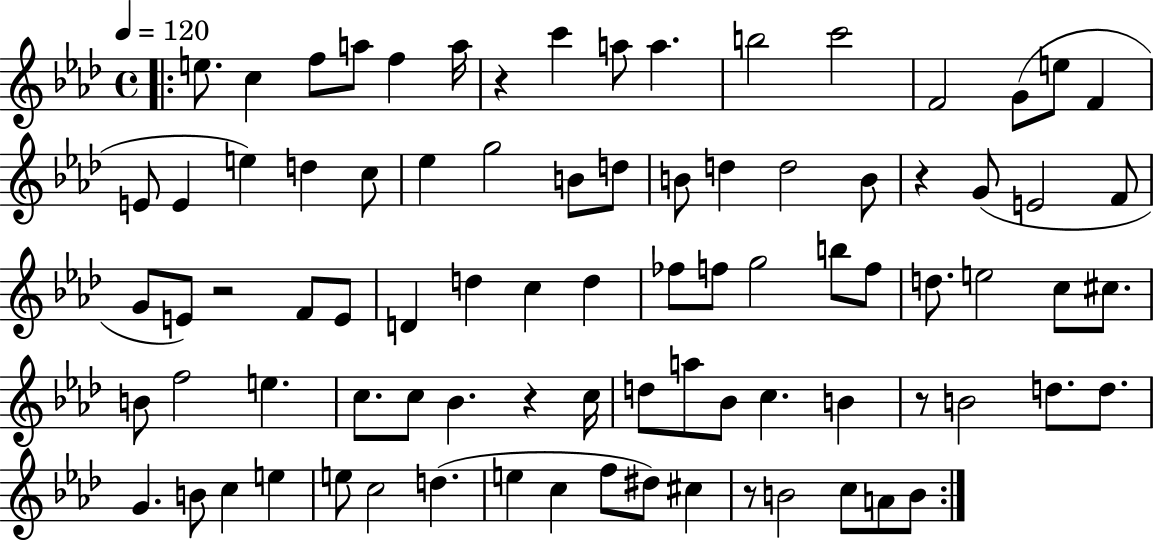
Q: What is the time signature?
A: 4/4